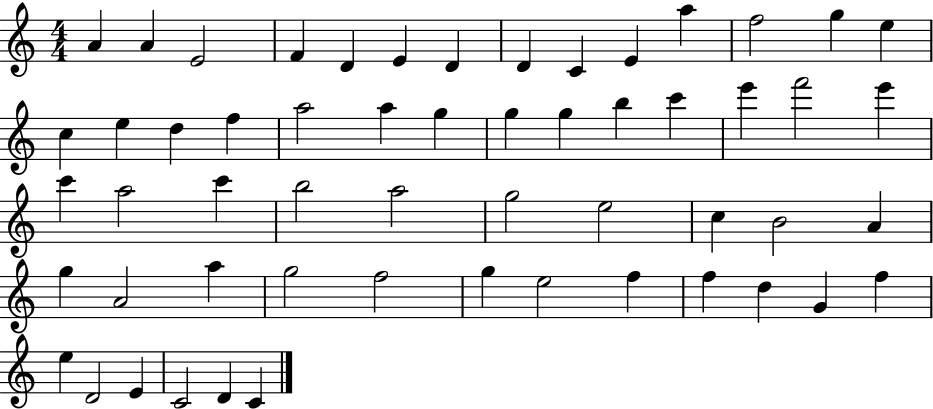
X:1
T:
M:4/4
L:1/8
K:C
A2 A2 E4 | F2 D2 E2 D2 | D2 C2 E2 a2 | f4 g2 e2 |
c2 e2 d2 f2 | a4 a2 g2 | g2 g2 b2 c'2 | e'2 f'4 e'2 |
c'2 a4 c'2 | b4 a4 | g4 e4 | c2 B4 A2 |
g2 A4 a2 | g4 f4 | g2 e4 f2 | f2 d2 G2 f2 |
e2 D4 E2 | C4 D2 C2 |]